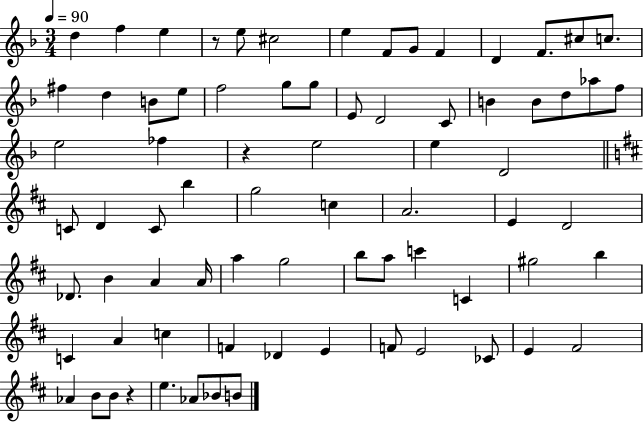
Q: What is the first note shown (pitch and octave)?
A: D5